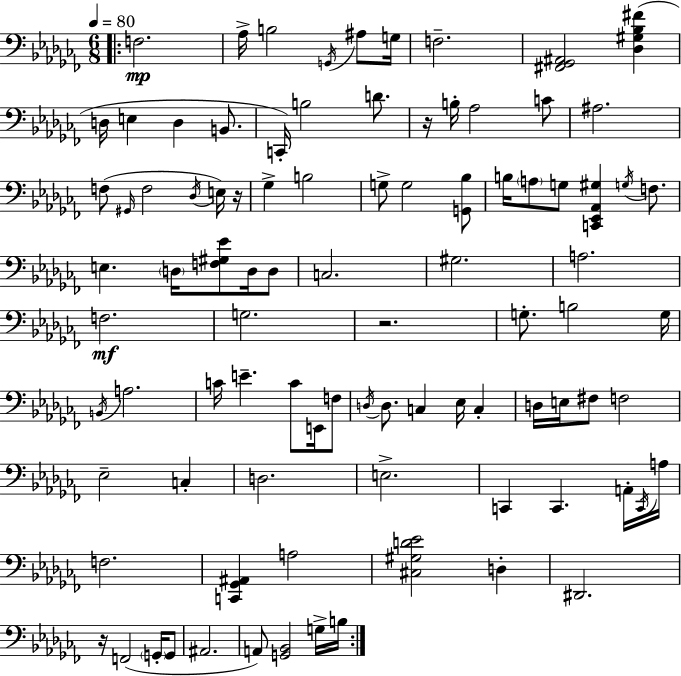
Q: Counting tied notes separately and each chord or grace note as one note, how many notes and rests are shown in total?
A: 92